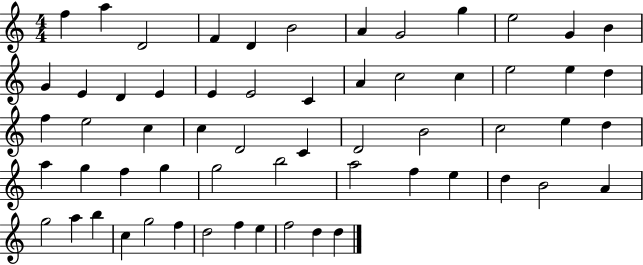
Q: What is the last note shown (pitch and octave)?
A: D5